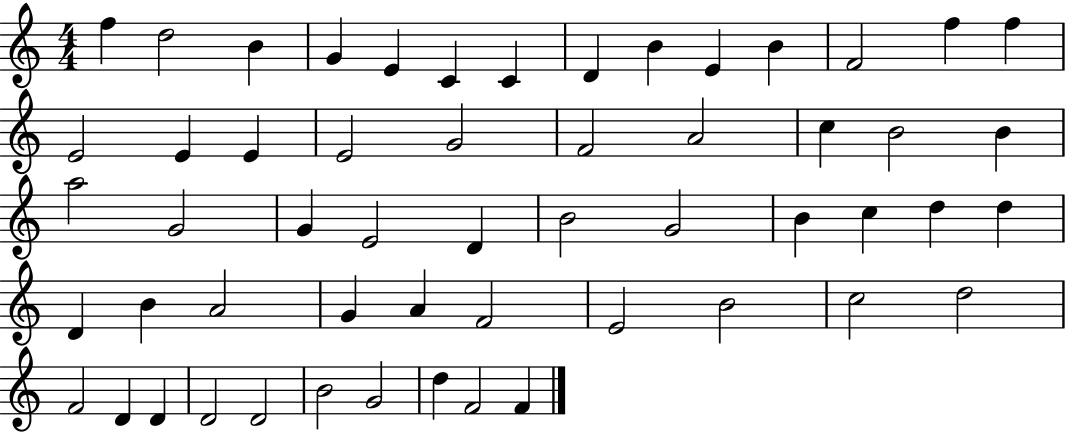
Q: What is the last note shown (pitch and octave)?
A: F4